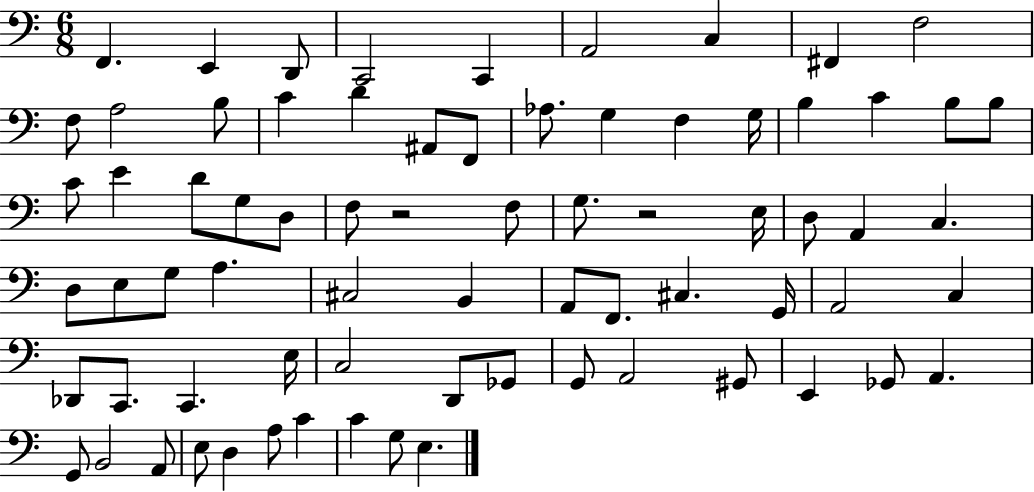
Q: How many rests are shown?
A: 2